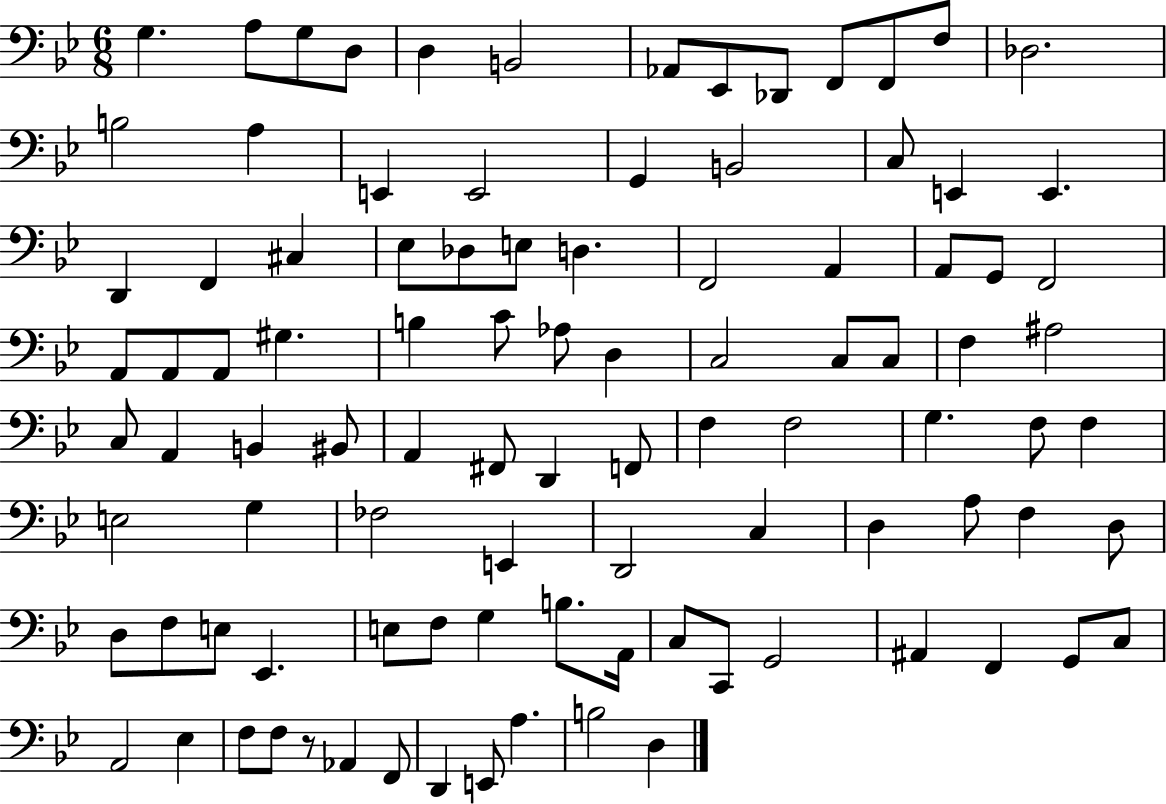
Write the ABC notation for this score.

X:1
T:
M:6/8
L:1/8
K:Bb clef=bass
G,3 A, G, D, | D,2 =B,,4 | _A,, E,, _D,, F,, F,, F, | _D,6 |
=B,4 A,2 | =E,,2 =E,,4 | G,,2 =B,,4 | C, =E,,2 =E,,3 |
D,,2 F,,2 ^C,2 | E, _D, =E, =D,3 | F,,4 A,,2 | A,, G,, F,,4 |
A,, A,, A,, ^G,3 | =B,2 C _A, D,2 | C,4 C, C, | F,2 ^A,4 |
C, A,,2 =B,,2 ^B,, | A,,2 ^F,, D,,2 =F,, | F,2 F,4 | G,3 F, F,2 |
=E,4 G,2 | _F,4 =E,,2 | D,,4 C,2 | D,2 A, F,2 D, |
D, F, =E, _E,,3 | =E, F, G,2 =B,3/2 A,,/2 | C, C,, G,,4 | ^A,,2 F,,2 G,, C, |
A,,4 E,2 | F, F, z _A,,2 F,, | D,,2 =E,, A,3 | =B,4 D,2 |]